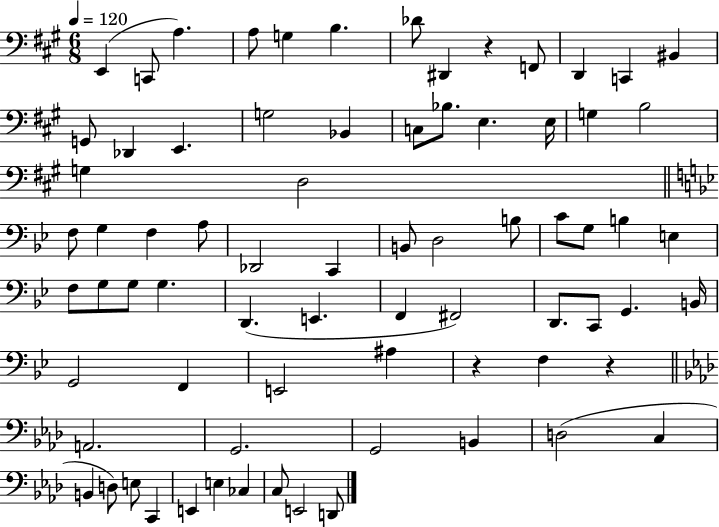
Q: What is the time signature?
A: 6/8